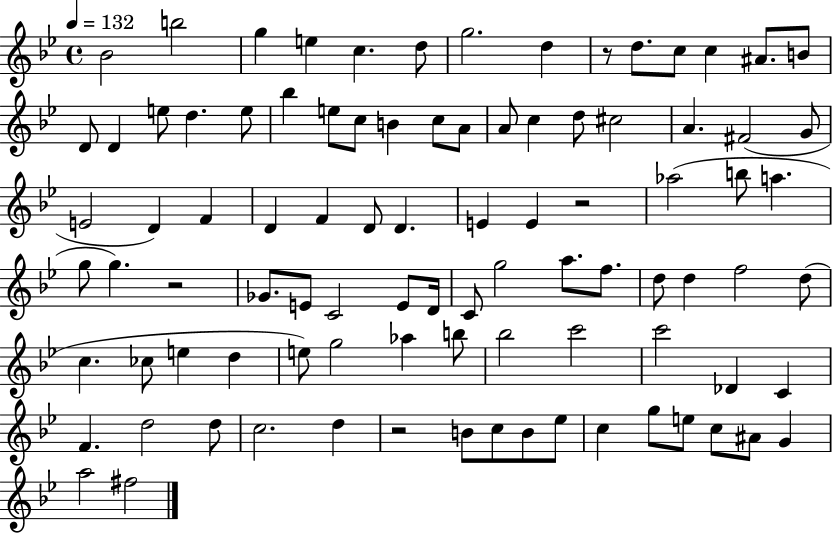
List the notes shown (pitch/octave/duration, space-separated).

Bb4/h B5/h G5/q E5/q C5/q. D5/e G5/h. D5/q R/e D5/e. C5/e C5/q A#4/e. B4/e D4/e D4/q E5/e D5/q. E5/e Bb5/q E5/e C5/e B4/q C5/e A4/e A4/e C5/q D5/e C#5/h A4/q. F#4/h G4/e E4/h D4/q F4/q D4/q F4/q D4/e D4/q. E4/q E4/q R/h Ab5/h B5/e A5/q. G5/e G5/q. R/h Gb4/e. E4/e C4/h E4/e D4/s C4/e G5/h A5/e. F5/e. D5/e D5/q F5/h D5/e C5/q. Cb5/e E5/q D5/q E5/e G5/h Ab5/q B5/e Bb5/h C6/h C6/h Db4/q C4/q F4/q. D5/h D5/e C5/h. D5/q R/h B4/e C5/e B4/e Eb5/e C5/q G5/e E5/e C5/e A#4/e G4/q A5/h F#5/h